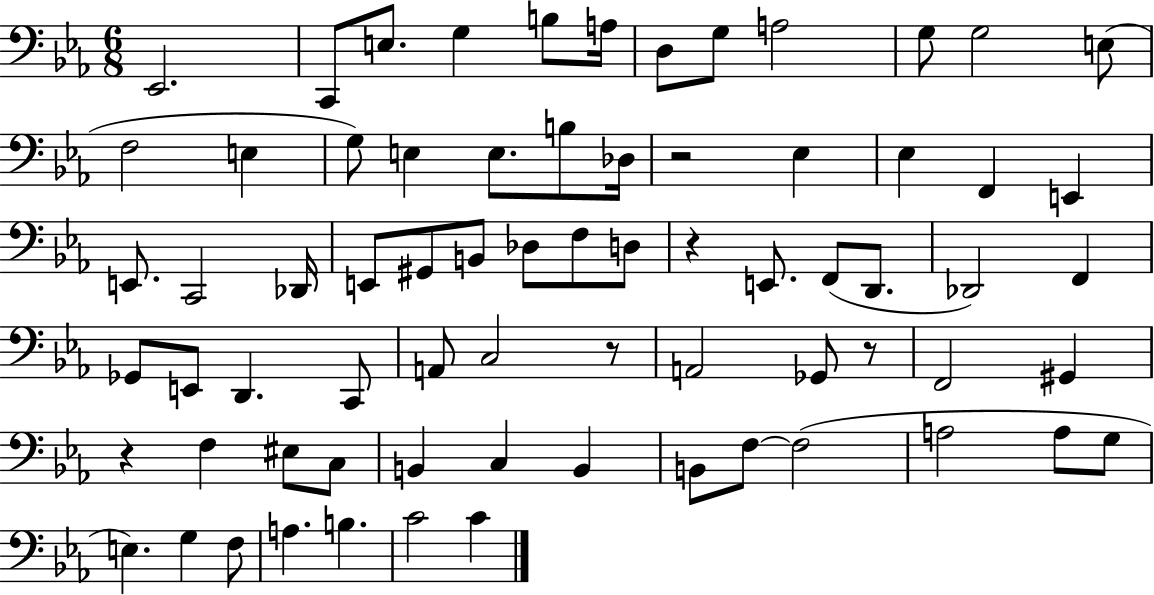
X:1
T:
M:6/8
L:1/8
K:Eb clef=bass
E,,6 | C,, =E,3/2 G,2 =B, =A,/2 | D, G, =A,4 | G, G,4 (=E, |
F,4 =E,2 | G,) =E,2 =E,3/2 =B, _D,/2 | z4 E,2 | E,2 F,,2 =E,,2 |
=E,,3/2 C,,4 _D,,/2 | =E,, ^G,, =B,, _D, F, =D, | z2 =E,,3/2 (F,, D,,3/2 | _D,,4) F,,2 |
_G,, =E,, D,,3 C,, | =A,, C,4 z | =A,,4 _G,, z | F,,4 ^G,,2 |
z2 F,2 ^E, C, | =B,,2 C,2 =B,,2 | =B,, F,- (F,4 | =A,4 =A, G, |
=E,3) G,2 F, | =A,3 =B,3 | C4 C2 |]